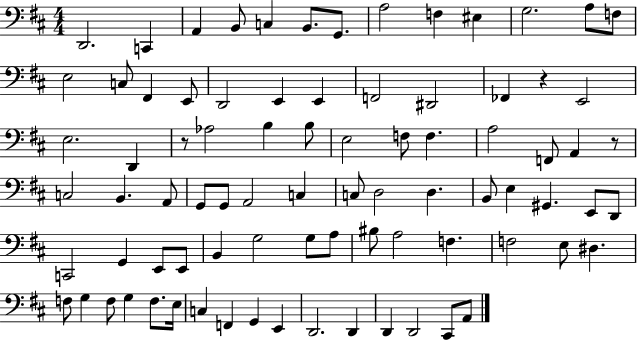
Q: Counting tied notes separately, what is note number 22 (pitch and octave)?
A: D#2